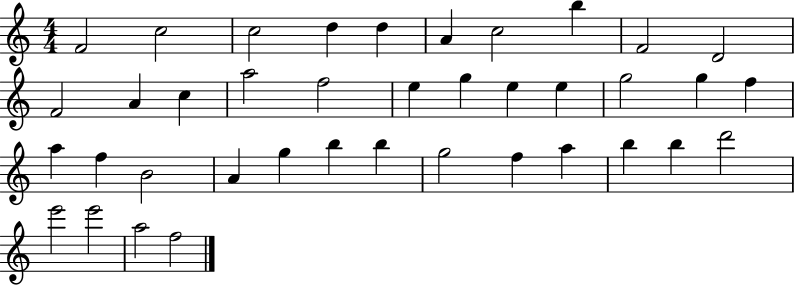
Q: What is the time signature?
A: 4/4